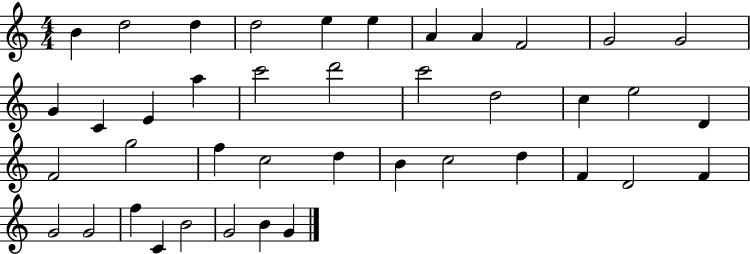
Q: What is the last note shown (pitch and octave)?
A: G4